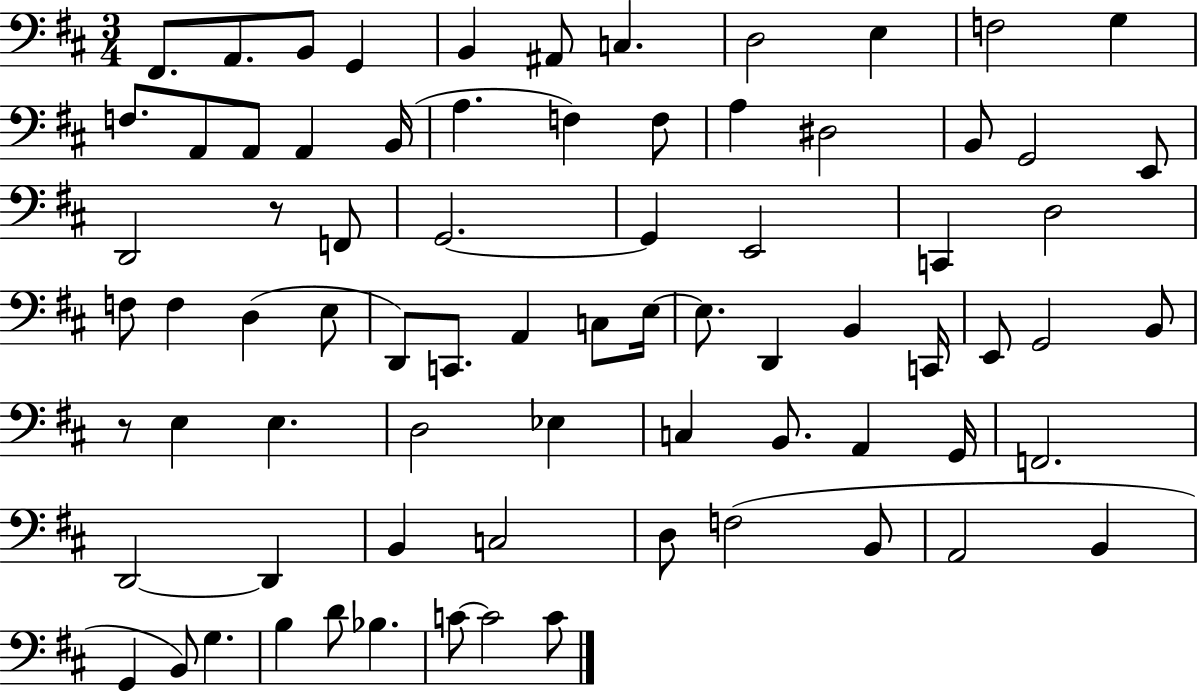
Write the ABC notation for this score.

X:1
T:
M:3/4
L:1/8
K:D clef=bass
F,,3/2 A,,3/2 B,, G,,2 | B,,2 ^A,, =C,3 | D,4 E,2 | =F,4 G,2 |
=F,3/2 A,, A,, A,,2 (B,,/2 | A,3 =F,2) =F, | A,2 ^D,4 | B,, G,,4 E,, |
D,,4 z =F,, | G,,6- | G,,2 E,,4 | =C,,2 D,4 |
=F, =F,2 (D,2 E, | D,,) =C,,3/2 A,,2 =C, E,/2- | E,3/2 D,,2 B,,2 =C,,/2 | E,, G,,4 B,, |
z E,2 E,3 | D,4 _E,2 | =C,2 B,,3/2 A,,2 G,,/2 | =F,,6 |
D,,4- D,,2 | B,,2 =C,4 | D, (=F,4 B,, | A,,4 B,,2 |
G,,2 B,,) G,3 | B,2 D _B,3 | =C- =C4 =C |]